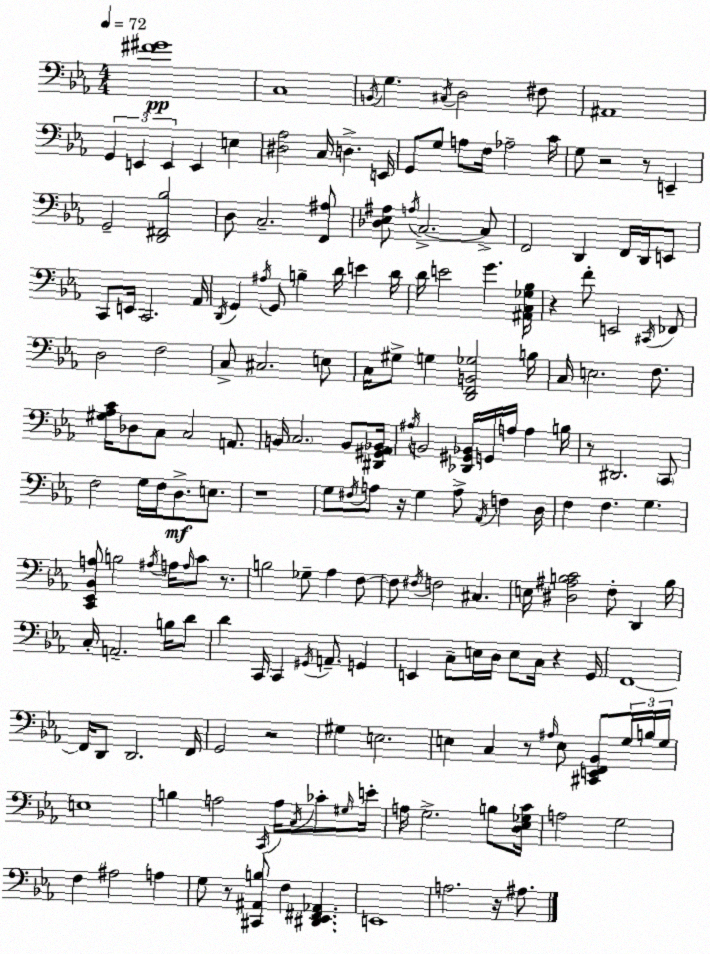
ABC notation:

X:1
T:
M:4/4
L:1/8
Q:1/4=72
K:Eb clef=bass
!pp![^F^G]8 | C,8 | {/=B,,/2} G,3 {/^C,/2} D,4 ^F, | ^A,,8 |
(3G,,2 =E,,2 =E,,2 =E,,2 =E,2 | [^D,A,]4 C,/2 !accent!=D,3 =E,,/2 | G,, G, =A, F,/2 !tenuto!_A,4 C/2 | G, z4 z !tenuto!=E,,2 |
!tenuto!G,,4 [D,,^F,,B,]4 | D, !tenuto!C,6 [F,,^A,] | [_D,E,^A,] {/=A,/2} !accent!C,6- !accent!C, | F,,4 D,,2 F,,/2 D,,/2 =E,, |
C,, =E,,/2 C,,6 A,,/2 | {/D,,/2} G,,2 {/^A,/2} G,, !tenuto!=B,2 D/2 =E2 D/2 | D/2 =E4 G3 [^A,,C,_G,B,]/2 | z2 .F =E,,4 {/^C,,/2} _F,, |
D,4 F,4 | !accent!C, ^C,6 =E, | C,/2 !accent!^G, =G,2 [D,,F,,=B,,_G,]4 =B,/2 | C,/2 =E,6 F,3/2 |
[^G,A,C]/2 _D, C, C,4 =A,,3/2 | =B,,/2 C,6 =B,, [^D,,^G,,A,,_B,,]/2 | {/^A,/2} =B,,4 [_D,,^G,,_B,,]/2 =G,,/2 =A,/2 =A,2 =B,/2 | z ^D,,6 C,, |
F,4 G,/2 F,/2 !mf!!accent!D,3/2 =E,3/2 | z8 | G, {/^F,/2} =A, z/2 G,2 !accent!=A, {/_A,,/2} =F,2 D,/2 | F,2 F,3 G,3 |
[C,,E,,B,,=A,] =B,4 {/^A,/2} =A,/2 {=A,/2} C z3/2 | =B,4 !tenuto!_G, A,2 F,- | F, {/^F,/2} =F,4 ^C,3 | =E,/2 [^D,^A,=B,C]4 .F, =D,,2 =B,/2 |
.C,/2 !tenuto!=A,,6 =B,/2 D | D2 C,,/2 C,,2 {/^G,,/2} !tenuto!=A,,3/2 =G,,2 | =E,,2 !tenuto!C, =E,/2 D,/2 =E, C,/2 z2 G,,/2 | F,,8- |
F,,/2 D,, D,,6 F,,/2 | G,,4 z4 | ^G,2 =E,6 | =E,2 C,2 z {^A,/2} =E, [^C,,=E,,F,,B,,] (3G,/2 =B,/2 G,/2 |
=E,8 | =B,2 =A,4 {/C,,/2} =A,/2 {/C,/2} ._C {^G,/2} .=E/2 | =A,/2 !accent!G,6 =B, [D,E,_G,C]/2 | =A,4 G,4 |
F,2 ^A,4 =A,2 | G, z [^C,,^A,,=B,] F,2 [^D,,E,,^F,,_A,,]3 | =E,,8 | =A,6 z/2 ^A,3/2 |]